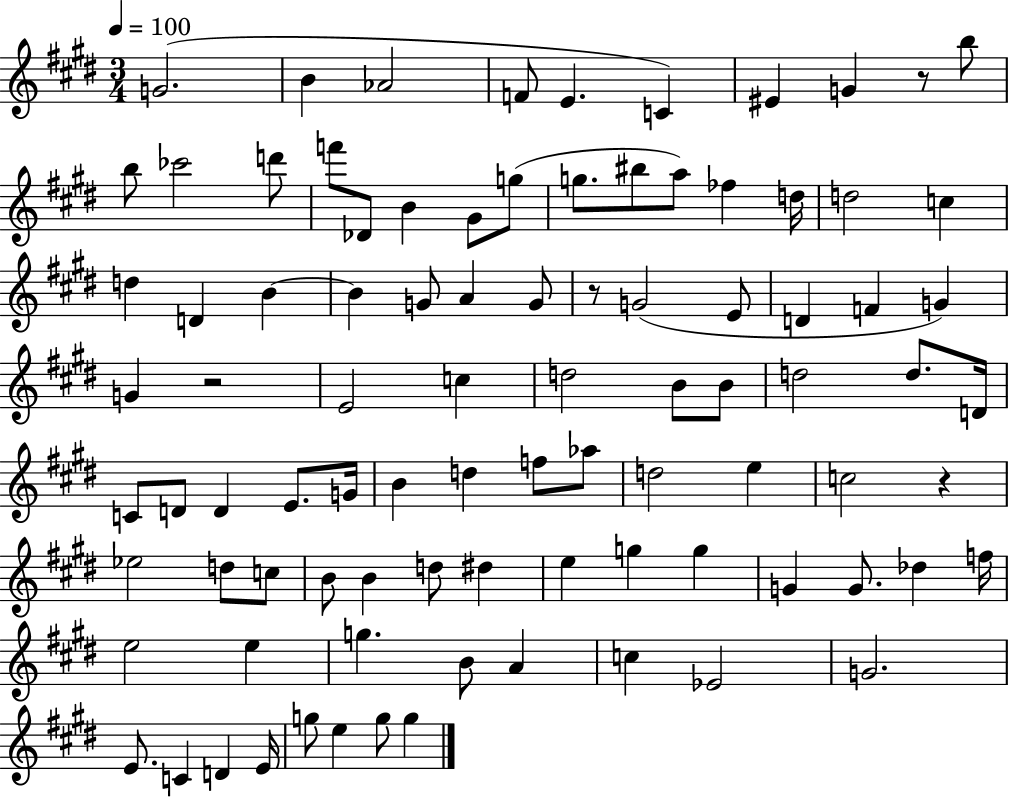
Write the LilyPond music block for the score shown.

{
  \clef treble
  \numericTimeSignature
  \time 3/4
  \key e \major
  \tempo 4 = 100
  g'2.( | b'4 aes'2 | f'8 e'4. c'4) | eis'4 g'4 r8 b''8 | \break b''8 ces'''2 d'''8 | f'''8 des'8 b'4 gis'8 g''8( | g''8. bis''8 a''8) fes''4 d''16 | d''2 c''4 | \break d''4 d'4 b'4~ | b'4 g'8 a'4 g'8 | r8 g'2( e'8 | d'4 f'4 g'4) | \break g'4 r2 | e'2 c''4 | d''2 b'8 b'8 | d''2 d''8. d'16 | \break c'8 d'8 d'4 e'8. g'16 | b'4 d''4 f''8 aes''8 | d''2 e''4 | c''2 r4 | \break ees''2 d''8 c''8 | b'8 b'4 d''8 dis''4 | e''4 g''4 g''4 | g'4 g'8. des''4 f''16 | \break e''2 e''4 | g''4. b'8 a'4 | c''4 ees'2 | g'2. | \break e'8. c'4 d'4 e'16 | g''8 e''4 g''8 g''4 | \bar "|."
}